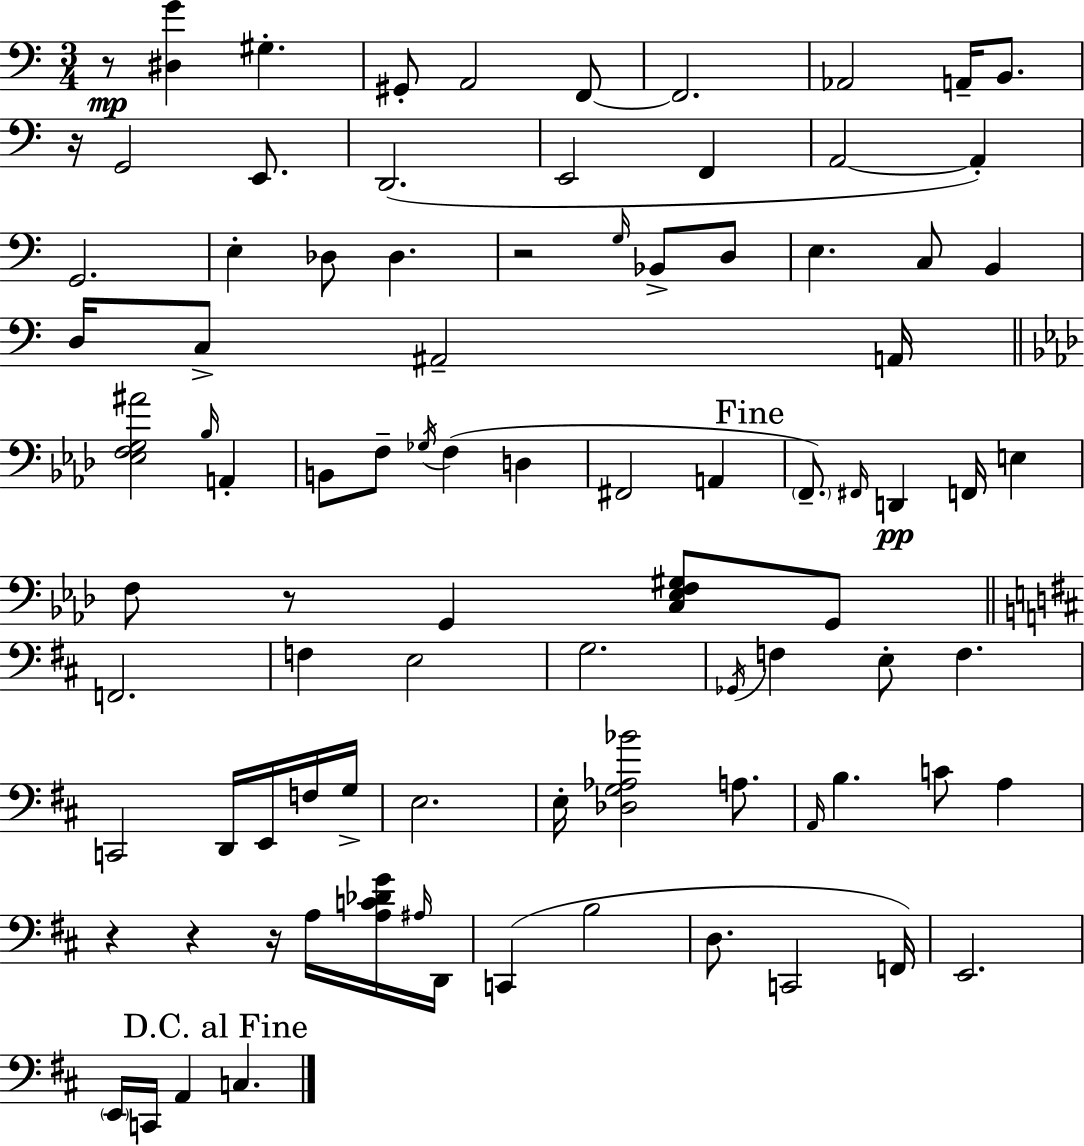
{
  \clef bass
  \numericTimeSignature
  \time 3/4
  \key a \minor
  r8\mp <dis g'>4 gis4.-. | gis,8-. a,2 f,8~ | f,2. | aes,2 a,16-- b,8. | \break r16 g,2 e,8. | d,2.( | e,2 f,4 | a,2~ a,4-.) | \break g,2. | e4-. des8 des4. | r2 \grace { g16 } bes,8-> d8 | e4. c8 b,4 | \break d16 c8-> ais,2-- a,16 | \bar "||" \break \key f \minor <ees f g ais'>2 \grace { bes16 } a,4-. | b,8 f8-- \acciaccatura { ges16 } f4( d4 | fis,2 a,4 | \once \override Score.RehearsalMark.break-visibility = #begin-of-line-invisible \once \override Score.RehearsalMark.self-alignment-X = #RIGHT \mark "Fine" \parenthesize f,8.--) \grace { fis,16 } d,4\pp f,16 e4 | \break f8 r8 g,4 <c ees f gis>8 g,8 | \bar "||" \break \key d \major f,2. | f4 e2 | g2. | \acciaccatura { ges,16 } f4 e8-. f4. | \break c,2 d,16 e,16 f16 g16-> | e2. | e16-. <des g aes bes'>2 a8. | \grace { a,16 } b4. c'8 a4 | \break r4 r4 r16 a16 <a c' des' g'>16 \grace { ais16 } d,16 | c,4( b2 | d8. c,2 f,16) | e,2. | \break \parenthesize e,16 c,16 a,4 c4. | \once \override Score.RehearsalMark.break-visibility = #begin-of-line-invisible \once \override Score.RehearsalMark.self-alignment-X = #RIGHT \mark "D.C. al Fine" \bar "|."
}